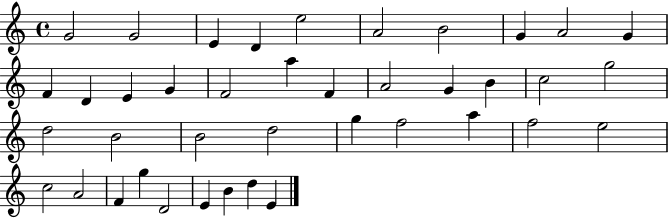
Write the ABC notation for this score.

X:1
T:
M:C
L:1/8
K:C
G4 G4 | E2 D2 e4 | A4 B4 | G2 A4 G2 |
F2 D2 E2 G2 | F4 a2 F2 | A4 G2 B2 | c4 g4 |
d4 B4 | B4 d4 | g2 f4 a2 | f4 e4 |
c4 A4 | F2 g2 D4 | E2 B2 d2 E2 |]